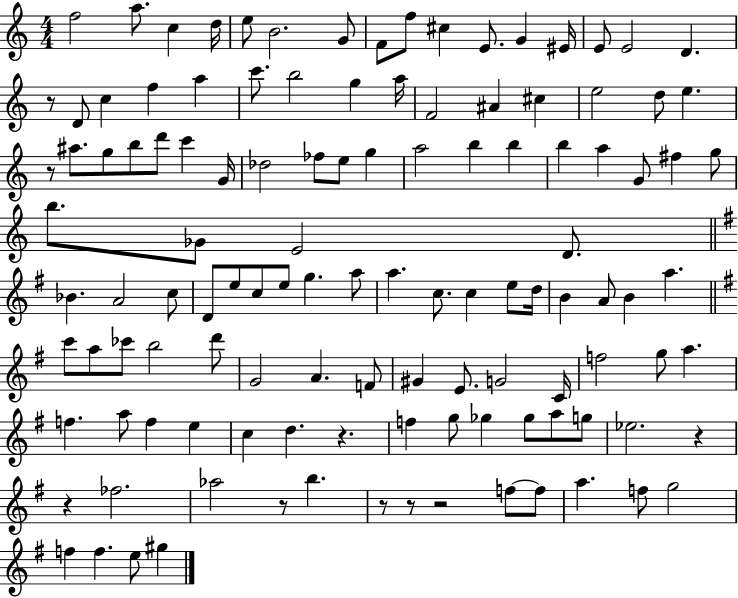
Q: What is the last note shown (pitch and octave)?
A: G#5